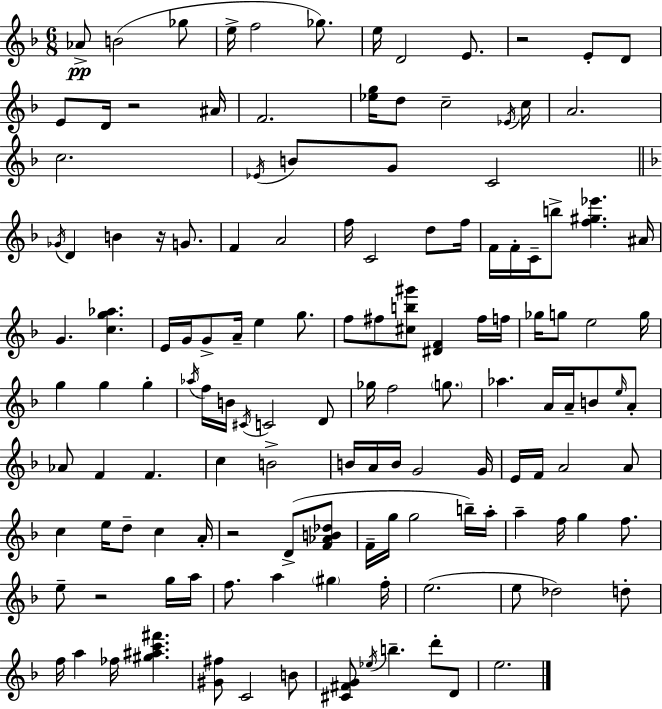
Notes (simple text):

Ab4/e B4/h Gb5/e E5/s F5/h Gb5/e. E5/s D4/h E4/e. R/h E4/e D4/e E4/e D4/s R/h A#4/s F4/h. [Eb5,G5]/s D5/e C5/h {Eb4/s} C5/s A4/h. C5/h. {Eb4/s} B4/e G4/e C4/h {Gb4/s} D4/q B4/q R/s G4/e. F4/q A4/h F5/s C4/h D5/e F5/s F4/s F4/s C4/s B5/e [F5,G#5,Eb6]/q. A#4/s G4/q. [C5,G5,Ab5]/q. E4/s G4/s G4/e A4/s E5/q G5/e. F5/e F#5/e [C#5,B5,G#6]/e [D#4,F4]/q F#5/s F5/s Gb5/s G5/e E5/h G5/s G5/q G5/q G5/q {Ab5/s} F5/s B4/s {C#4/s} C4/h D4/e Gb5/s F5/h G5/e. Ab5/q. A4/s A4/s B4/e {E5/s} A4/e Ab4/e F4/q F4/q. C5/q B4/h B4/s A4/s B4/s G4/h G4/s E4/s F4/s A4/h A4/e C5/q E5/s D5/e C5/q A4/s R/h D4/e [F4,Ab4,B4,Db5]/e F4/s G5/s G5/h B5/s A5/s A5/q F5/s G5/q F5/e. E5/e R/h G5/s A5/s F5/e. A5/q G#5/q F5/s E5/h. E5/e Db5/h D5/e F5/s A5/q Fb5/s [G#5,A#5,C6,F#6]/q. [G#4,F#5]/e C4/h B4/e [C#4,F#4,G4]/e {Eb5/s} B5/q. D6/e D4/e E5/h.